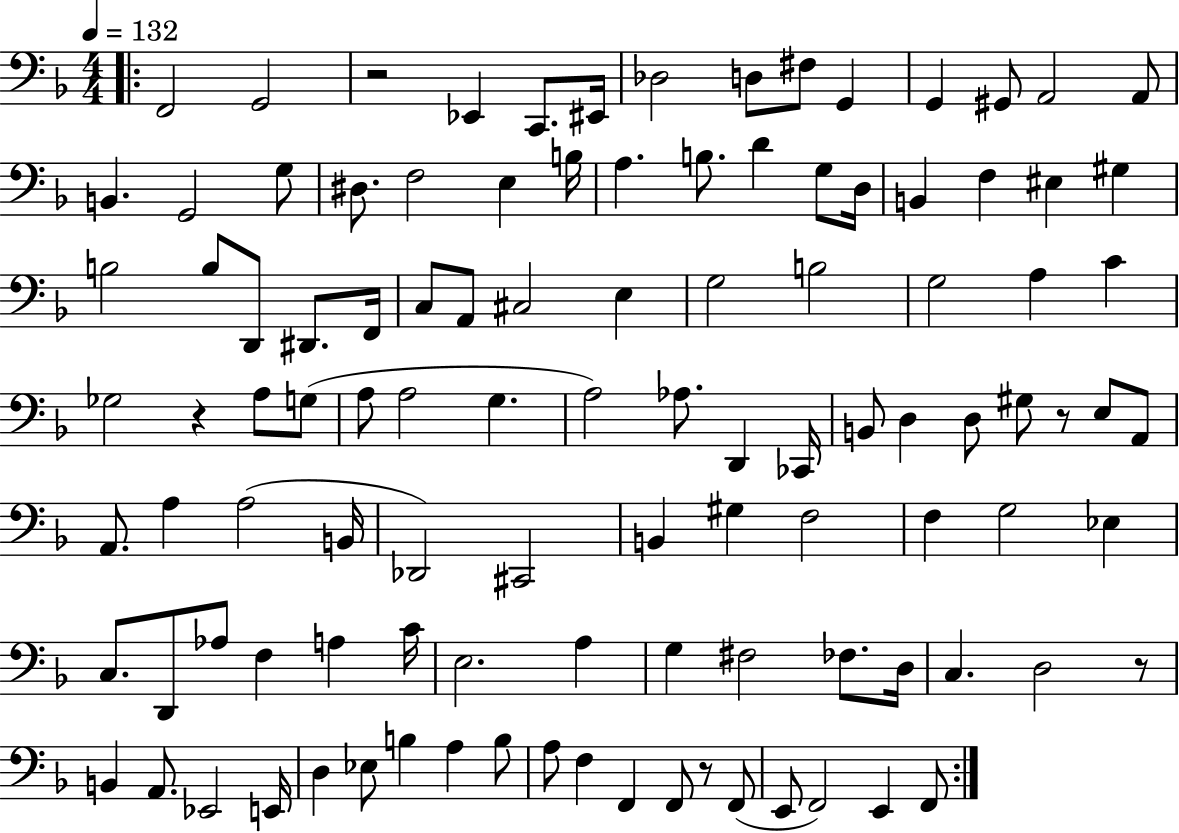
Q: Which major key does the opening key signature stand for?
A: F major